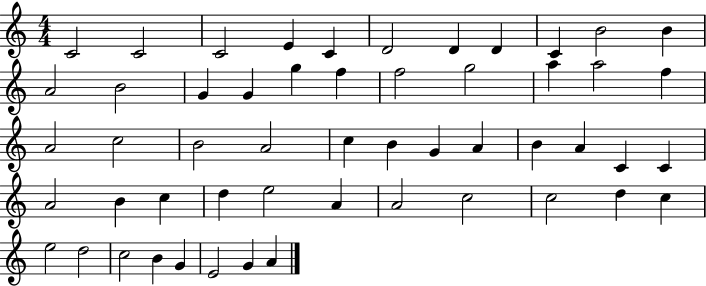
C4/h C4/h C4/h E4/q C4/q D4/h D4/q D4/q C4/q B4/h B4/q A4/h B4/h G4/q G4/q G5/q F5/q F5/h G5/h A5/q A5/h F5/q A4/h C5/h B4/h A4/h C5/q B4/q G4/q A4/q B4/q A4/q C4/q C4/q A4/h B4/q C5/q D5/q E5/h A4/q A4/h C5/h C5/h D5/q C5/q E5/h D5/h C5/h B4/q G4/q E4/h G4/q A4/q